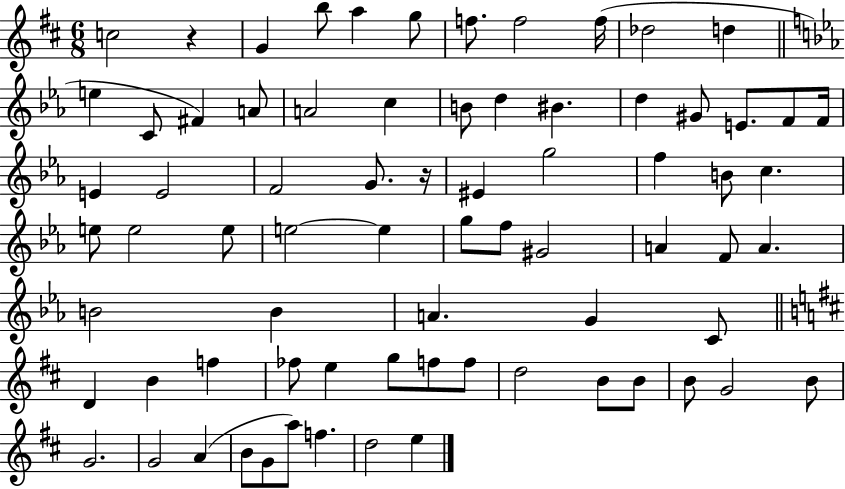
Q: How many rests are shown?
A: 2